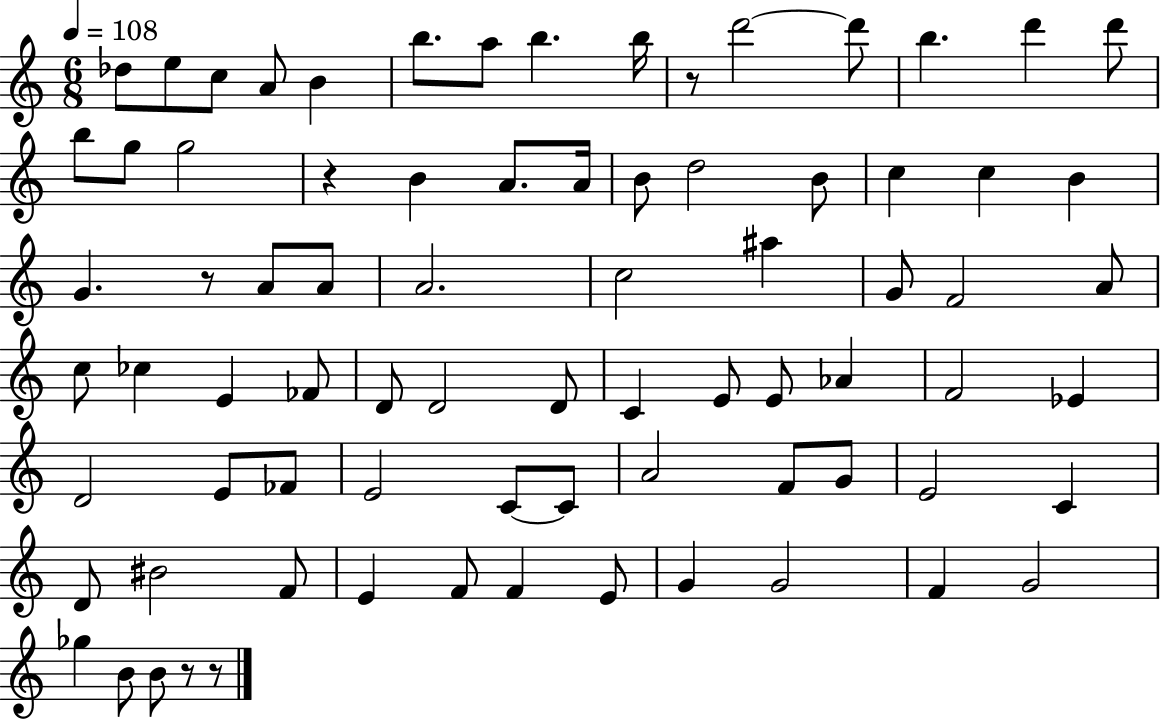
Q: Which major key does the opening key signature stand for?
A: C major